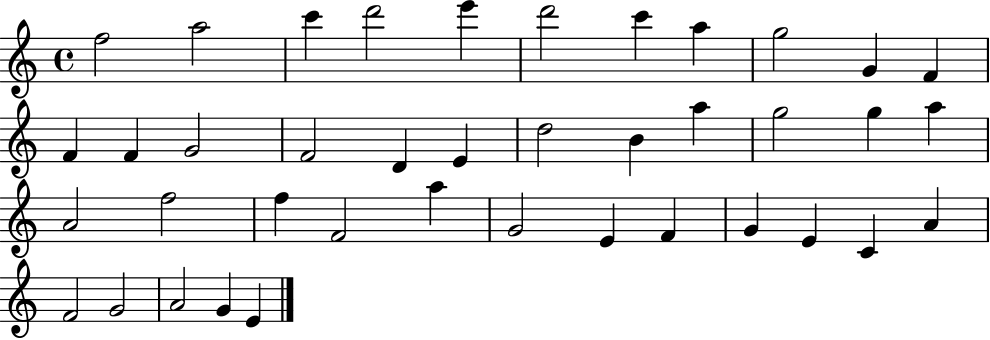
{
  \clef treble
  \time 4/4
  \defaultTimeSignature
  \key c \major
  f''2 a''2 | c'''4 d'''2 e'''4 | d'''2 c'''4 a''4 | g''2 g'4 f'4 | \break f'4 f'4 g'2 | f'2 d'4 e'4 | d''2 b'4 a''4 | g''2 g''4 a''4 | \break a'2 f''2 | f''4 f'2 a''4 | g'2 e'4 f'4 | g'4 e'4 c'4 a'4 | \break f'2 g'2 | a'2 g'4 e'4 | \bar "|."
}